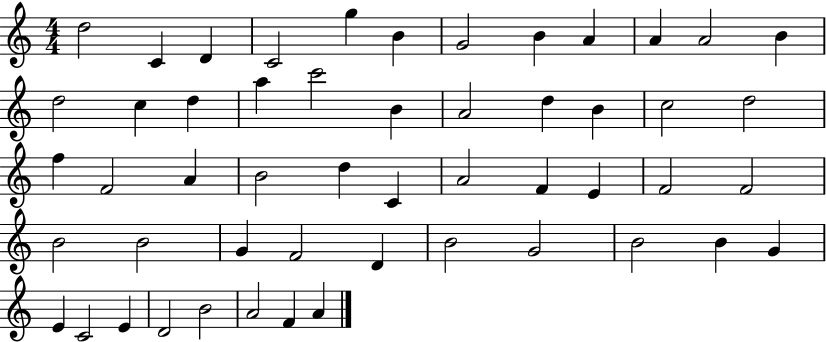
D5/h C4/q D4/q C4/h G5/q B4/q G4/h B4/q A4/q A4/q A4/h B4/q D5/h C5/q D5/q A5/q C6/h B4/q A4/h D5/q B4/q C5/h D5/h F5/q F4/h A4/q B4/h D5/q C4/q A4/h F4/q E4/q F4/h F4/h B4/h B4/h G4/q F4/h D4/q B4/h G4/h B4/h B4/q G4/q E4/q C4/h E4/q D4/h B4/h A4/h F4/q A4/q